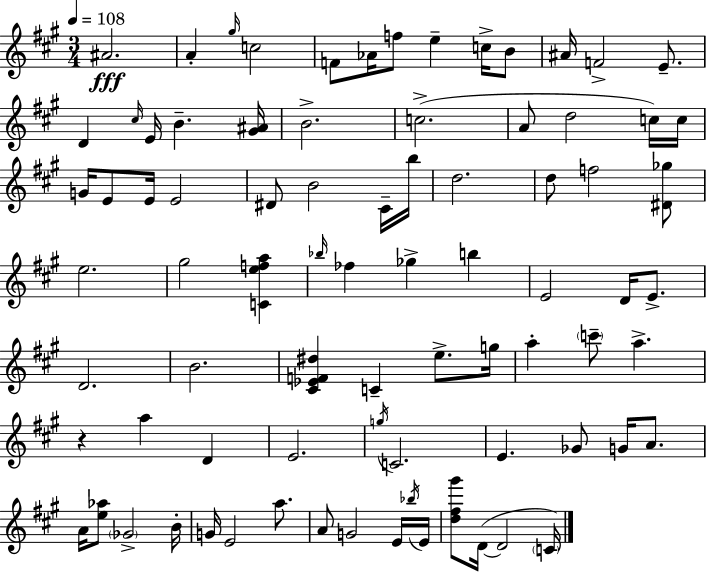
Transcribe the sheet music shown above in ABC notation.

X:1
T:
M:3/4
L:1/8
Q:1/4=108
K:A
!fff!^A6 | .A2 {g/2} =c4 | =F _A/2 =f !tenuto!e2 !accent!=c/2 B | ^A/2 !accent!=F4 !tenuto!E3/2 |
D2 {c/2} E/2 !tenuto!B3 [G^A]/2 | !accent!B6 | (!accent!=c6 | A d4 =c/2) =c/2 |
=G/2 E E/2 E4 | ^D B4 !tenuto!C/2 b/2 | d6 | d =f4 [^D_g] |
e6 | g4 [=Ce=fa]2 | {_b/2} _f2 !accent!_g2 =b2 | E4 D/2 !accent!E3/2 |
D6 | B6 | [C_E=F^d]2 !tenuto!=C2 !accent!=e3/2 =g/2 | .a2 !tenuto!=c' !accent!a3 |
z2 a2 D2 | E6 | {/=g/2} =C6 | E3 _G =G/2 A3/2 |
A/2 [e_a] !accent!_G4 .B/2 | =G/2 E4 a3/2 | A =G4 E/2 {/_b/2} E/2 | [dfg'] (D/2- D4 =C/2) |]